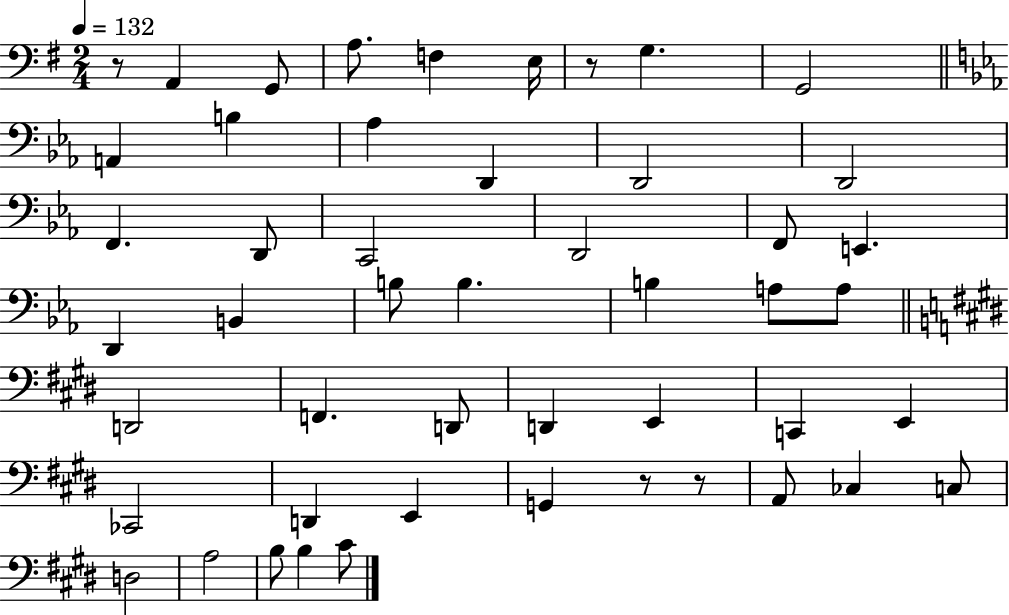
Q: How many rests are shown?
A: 4